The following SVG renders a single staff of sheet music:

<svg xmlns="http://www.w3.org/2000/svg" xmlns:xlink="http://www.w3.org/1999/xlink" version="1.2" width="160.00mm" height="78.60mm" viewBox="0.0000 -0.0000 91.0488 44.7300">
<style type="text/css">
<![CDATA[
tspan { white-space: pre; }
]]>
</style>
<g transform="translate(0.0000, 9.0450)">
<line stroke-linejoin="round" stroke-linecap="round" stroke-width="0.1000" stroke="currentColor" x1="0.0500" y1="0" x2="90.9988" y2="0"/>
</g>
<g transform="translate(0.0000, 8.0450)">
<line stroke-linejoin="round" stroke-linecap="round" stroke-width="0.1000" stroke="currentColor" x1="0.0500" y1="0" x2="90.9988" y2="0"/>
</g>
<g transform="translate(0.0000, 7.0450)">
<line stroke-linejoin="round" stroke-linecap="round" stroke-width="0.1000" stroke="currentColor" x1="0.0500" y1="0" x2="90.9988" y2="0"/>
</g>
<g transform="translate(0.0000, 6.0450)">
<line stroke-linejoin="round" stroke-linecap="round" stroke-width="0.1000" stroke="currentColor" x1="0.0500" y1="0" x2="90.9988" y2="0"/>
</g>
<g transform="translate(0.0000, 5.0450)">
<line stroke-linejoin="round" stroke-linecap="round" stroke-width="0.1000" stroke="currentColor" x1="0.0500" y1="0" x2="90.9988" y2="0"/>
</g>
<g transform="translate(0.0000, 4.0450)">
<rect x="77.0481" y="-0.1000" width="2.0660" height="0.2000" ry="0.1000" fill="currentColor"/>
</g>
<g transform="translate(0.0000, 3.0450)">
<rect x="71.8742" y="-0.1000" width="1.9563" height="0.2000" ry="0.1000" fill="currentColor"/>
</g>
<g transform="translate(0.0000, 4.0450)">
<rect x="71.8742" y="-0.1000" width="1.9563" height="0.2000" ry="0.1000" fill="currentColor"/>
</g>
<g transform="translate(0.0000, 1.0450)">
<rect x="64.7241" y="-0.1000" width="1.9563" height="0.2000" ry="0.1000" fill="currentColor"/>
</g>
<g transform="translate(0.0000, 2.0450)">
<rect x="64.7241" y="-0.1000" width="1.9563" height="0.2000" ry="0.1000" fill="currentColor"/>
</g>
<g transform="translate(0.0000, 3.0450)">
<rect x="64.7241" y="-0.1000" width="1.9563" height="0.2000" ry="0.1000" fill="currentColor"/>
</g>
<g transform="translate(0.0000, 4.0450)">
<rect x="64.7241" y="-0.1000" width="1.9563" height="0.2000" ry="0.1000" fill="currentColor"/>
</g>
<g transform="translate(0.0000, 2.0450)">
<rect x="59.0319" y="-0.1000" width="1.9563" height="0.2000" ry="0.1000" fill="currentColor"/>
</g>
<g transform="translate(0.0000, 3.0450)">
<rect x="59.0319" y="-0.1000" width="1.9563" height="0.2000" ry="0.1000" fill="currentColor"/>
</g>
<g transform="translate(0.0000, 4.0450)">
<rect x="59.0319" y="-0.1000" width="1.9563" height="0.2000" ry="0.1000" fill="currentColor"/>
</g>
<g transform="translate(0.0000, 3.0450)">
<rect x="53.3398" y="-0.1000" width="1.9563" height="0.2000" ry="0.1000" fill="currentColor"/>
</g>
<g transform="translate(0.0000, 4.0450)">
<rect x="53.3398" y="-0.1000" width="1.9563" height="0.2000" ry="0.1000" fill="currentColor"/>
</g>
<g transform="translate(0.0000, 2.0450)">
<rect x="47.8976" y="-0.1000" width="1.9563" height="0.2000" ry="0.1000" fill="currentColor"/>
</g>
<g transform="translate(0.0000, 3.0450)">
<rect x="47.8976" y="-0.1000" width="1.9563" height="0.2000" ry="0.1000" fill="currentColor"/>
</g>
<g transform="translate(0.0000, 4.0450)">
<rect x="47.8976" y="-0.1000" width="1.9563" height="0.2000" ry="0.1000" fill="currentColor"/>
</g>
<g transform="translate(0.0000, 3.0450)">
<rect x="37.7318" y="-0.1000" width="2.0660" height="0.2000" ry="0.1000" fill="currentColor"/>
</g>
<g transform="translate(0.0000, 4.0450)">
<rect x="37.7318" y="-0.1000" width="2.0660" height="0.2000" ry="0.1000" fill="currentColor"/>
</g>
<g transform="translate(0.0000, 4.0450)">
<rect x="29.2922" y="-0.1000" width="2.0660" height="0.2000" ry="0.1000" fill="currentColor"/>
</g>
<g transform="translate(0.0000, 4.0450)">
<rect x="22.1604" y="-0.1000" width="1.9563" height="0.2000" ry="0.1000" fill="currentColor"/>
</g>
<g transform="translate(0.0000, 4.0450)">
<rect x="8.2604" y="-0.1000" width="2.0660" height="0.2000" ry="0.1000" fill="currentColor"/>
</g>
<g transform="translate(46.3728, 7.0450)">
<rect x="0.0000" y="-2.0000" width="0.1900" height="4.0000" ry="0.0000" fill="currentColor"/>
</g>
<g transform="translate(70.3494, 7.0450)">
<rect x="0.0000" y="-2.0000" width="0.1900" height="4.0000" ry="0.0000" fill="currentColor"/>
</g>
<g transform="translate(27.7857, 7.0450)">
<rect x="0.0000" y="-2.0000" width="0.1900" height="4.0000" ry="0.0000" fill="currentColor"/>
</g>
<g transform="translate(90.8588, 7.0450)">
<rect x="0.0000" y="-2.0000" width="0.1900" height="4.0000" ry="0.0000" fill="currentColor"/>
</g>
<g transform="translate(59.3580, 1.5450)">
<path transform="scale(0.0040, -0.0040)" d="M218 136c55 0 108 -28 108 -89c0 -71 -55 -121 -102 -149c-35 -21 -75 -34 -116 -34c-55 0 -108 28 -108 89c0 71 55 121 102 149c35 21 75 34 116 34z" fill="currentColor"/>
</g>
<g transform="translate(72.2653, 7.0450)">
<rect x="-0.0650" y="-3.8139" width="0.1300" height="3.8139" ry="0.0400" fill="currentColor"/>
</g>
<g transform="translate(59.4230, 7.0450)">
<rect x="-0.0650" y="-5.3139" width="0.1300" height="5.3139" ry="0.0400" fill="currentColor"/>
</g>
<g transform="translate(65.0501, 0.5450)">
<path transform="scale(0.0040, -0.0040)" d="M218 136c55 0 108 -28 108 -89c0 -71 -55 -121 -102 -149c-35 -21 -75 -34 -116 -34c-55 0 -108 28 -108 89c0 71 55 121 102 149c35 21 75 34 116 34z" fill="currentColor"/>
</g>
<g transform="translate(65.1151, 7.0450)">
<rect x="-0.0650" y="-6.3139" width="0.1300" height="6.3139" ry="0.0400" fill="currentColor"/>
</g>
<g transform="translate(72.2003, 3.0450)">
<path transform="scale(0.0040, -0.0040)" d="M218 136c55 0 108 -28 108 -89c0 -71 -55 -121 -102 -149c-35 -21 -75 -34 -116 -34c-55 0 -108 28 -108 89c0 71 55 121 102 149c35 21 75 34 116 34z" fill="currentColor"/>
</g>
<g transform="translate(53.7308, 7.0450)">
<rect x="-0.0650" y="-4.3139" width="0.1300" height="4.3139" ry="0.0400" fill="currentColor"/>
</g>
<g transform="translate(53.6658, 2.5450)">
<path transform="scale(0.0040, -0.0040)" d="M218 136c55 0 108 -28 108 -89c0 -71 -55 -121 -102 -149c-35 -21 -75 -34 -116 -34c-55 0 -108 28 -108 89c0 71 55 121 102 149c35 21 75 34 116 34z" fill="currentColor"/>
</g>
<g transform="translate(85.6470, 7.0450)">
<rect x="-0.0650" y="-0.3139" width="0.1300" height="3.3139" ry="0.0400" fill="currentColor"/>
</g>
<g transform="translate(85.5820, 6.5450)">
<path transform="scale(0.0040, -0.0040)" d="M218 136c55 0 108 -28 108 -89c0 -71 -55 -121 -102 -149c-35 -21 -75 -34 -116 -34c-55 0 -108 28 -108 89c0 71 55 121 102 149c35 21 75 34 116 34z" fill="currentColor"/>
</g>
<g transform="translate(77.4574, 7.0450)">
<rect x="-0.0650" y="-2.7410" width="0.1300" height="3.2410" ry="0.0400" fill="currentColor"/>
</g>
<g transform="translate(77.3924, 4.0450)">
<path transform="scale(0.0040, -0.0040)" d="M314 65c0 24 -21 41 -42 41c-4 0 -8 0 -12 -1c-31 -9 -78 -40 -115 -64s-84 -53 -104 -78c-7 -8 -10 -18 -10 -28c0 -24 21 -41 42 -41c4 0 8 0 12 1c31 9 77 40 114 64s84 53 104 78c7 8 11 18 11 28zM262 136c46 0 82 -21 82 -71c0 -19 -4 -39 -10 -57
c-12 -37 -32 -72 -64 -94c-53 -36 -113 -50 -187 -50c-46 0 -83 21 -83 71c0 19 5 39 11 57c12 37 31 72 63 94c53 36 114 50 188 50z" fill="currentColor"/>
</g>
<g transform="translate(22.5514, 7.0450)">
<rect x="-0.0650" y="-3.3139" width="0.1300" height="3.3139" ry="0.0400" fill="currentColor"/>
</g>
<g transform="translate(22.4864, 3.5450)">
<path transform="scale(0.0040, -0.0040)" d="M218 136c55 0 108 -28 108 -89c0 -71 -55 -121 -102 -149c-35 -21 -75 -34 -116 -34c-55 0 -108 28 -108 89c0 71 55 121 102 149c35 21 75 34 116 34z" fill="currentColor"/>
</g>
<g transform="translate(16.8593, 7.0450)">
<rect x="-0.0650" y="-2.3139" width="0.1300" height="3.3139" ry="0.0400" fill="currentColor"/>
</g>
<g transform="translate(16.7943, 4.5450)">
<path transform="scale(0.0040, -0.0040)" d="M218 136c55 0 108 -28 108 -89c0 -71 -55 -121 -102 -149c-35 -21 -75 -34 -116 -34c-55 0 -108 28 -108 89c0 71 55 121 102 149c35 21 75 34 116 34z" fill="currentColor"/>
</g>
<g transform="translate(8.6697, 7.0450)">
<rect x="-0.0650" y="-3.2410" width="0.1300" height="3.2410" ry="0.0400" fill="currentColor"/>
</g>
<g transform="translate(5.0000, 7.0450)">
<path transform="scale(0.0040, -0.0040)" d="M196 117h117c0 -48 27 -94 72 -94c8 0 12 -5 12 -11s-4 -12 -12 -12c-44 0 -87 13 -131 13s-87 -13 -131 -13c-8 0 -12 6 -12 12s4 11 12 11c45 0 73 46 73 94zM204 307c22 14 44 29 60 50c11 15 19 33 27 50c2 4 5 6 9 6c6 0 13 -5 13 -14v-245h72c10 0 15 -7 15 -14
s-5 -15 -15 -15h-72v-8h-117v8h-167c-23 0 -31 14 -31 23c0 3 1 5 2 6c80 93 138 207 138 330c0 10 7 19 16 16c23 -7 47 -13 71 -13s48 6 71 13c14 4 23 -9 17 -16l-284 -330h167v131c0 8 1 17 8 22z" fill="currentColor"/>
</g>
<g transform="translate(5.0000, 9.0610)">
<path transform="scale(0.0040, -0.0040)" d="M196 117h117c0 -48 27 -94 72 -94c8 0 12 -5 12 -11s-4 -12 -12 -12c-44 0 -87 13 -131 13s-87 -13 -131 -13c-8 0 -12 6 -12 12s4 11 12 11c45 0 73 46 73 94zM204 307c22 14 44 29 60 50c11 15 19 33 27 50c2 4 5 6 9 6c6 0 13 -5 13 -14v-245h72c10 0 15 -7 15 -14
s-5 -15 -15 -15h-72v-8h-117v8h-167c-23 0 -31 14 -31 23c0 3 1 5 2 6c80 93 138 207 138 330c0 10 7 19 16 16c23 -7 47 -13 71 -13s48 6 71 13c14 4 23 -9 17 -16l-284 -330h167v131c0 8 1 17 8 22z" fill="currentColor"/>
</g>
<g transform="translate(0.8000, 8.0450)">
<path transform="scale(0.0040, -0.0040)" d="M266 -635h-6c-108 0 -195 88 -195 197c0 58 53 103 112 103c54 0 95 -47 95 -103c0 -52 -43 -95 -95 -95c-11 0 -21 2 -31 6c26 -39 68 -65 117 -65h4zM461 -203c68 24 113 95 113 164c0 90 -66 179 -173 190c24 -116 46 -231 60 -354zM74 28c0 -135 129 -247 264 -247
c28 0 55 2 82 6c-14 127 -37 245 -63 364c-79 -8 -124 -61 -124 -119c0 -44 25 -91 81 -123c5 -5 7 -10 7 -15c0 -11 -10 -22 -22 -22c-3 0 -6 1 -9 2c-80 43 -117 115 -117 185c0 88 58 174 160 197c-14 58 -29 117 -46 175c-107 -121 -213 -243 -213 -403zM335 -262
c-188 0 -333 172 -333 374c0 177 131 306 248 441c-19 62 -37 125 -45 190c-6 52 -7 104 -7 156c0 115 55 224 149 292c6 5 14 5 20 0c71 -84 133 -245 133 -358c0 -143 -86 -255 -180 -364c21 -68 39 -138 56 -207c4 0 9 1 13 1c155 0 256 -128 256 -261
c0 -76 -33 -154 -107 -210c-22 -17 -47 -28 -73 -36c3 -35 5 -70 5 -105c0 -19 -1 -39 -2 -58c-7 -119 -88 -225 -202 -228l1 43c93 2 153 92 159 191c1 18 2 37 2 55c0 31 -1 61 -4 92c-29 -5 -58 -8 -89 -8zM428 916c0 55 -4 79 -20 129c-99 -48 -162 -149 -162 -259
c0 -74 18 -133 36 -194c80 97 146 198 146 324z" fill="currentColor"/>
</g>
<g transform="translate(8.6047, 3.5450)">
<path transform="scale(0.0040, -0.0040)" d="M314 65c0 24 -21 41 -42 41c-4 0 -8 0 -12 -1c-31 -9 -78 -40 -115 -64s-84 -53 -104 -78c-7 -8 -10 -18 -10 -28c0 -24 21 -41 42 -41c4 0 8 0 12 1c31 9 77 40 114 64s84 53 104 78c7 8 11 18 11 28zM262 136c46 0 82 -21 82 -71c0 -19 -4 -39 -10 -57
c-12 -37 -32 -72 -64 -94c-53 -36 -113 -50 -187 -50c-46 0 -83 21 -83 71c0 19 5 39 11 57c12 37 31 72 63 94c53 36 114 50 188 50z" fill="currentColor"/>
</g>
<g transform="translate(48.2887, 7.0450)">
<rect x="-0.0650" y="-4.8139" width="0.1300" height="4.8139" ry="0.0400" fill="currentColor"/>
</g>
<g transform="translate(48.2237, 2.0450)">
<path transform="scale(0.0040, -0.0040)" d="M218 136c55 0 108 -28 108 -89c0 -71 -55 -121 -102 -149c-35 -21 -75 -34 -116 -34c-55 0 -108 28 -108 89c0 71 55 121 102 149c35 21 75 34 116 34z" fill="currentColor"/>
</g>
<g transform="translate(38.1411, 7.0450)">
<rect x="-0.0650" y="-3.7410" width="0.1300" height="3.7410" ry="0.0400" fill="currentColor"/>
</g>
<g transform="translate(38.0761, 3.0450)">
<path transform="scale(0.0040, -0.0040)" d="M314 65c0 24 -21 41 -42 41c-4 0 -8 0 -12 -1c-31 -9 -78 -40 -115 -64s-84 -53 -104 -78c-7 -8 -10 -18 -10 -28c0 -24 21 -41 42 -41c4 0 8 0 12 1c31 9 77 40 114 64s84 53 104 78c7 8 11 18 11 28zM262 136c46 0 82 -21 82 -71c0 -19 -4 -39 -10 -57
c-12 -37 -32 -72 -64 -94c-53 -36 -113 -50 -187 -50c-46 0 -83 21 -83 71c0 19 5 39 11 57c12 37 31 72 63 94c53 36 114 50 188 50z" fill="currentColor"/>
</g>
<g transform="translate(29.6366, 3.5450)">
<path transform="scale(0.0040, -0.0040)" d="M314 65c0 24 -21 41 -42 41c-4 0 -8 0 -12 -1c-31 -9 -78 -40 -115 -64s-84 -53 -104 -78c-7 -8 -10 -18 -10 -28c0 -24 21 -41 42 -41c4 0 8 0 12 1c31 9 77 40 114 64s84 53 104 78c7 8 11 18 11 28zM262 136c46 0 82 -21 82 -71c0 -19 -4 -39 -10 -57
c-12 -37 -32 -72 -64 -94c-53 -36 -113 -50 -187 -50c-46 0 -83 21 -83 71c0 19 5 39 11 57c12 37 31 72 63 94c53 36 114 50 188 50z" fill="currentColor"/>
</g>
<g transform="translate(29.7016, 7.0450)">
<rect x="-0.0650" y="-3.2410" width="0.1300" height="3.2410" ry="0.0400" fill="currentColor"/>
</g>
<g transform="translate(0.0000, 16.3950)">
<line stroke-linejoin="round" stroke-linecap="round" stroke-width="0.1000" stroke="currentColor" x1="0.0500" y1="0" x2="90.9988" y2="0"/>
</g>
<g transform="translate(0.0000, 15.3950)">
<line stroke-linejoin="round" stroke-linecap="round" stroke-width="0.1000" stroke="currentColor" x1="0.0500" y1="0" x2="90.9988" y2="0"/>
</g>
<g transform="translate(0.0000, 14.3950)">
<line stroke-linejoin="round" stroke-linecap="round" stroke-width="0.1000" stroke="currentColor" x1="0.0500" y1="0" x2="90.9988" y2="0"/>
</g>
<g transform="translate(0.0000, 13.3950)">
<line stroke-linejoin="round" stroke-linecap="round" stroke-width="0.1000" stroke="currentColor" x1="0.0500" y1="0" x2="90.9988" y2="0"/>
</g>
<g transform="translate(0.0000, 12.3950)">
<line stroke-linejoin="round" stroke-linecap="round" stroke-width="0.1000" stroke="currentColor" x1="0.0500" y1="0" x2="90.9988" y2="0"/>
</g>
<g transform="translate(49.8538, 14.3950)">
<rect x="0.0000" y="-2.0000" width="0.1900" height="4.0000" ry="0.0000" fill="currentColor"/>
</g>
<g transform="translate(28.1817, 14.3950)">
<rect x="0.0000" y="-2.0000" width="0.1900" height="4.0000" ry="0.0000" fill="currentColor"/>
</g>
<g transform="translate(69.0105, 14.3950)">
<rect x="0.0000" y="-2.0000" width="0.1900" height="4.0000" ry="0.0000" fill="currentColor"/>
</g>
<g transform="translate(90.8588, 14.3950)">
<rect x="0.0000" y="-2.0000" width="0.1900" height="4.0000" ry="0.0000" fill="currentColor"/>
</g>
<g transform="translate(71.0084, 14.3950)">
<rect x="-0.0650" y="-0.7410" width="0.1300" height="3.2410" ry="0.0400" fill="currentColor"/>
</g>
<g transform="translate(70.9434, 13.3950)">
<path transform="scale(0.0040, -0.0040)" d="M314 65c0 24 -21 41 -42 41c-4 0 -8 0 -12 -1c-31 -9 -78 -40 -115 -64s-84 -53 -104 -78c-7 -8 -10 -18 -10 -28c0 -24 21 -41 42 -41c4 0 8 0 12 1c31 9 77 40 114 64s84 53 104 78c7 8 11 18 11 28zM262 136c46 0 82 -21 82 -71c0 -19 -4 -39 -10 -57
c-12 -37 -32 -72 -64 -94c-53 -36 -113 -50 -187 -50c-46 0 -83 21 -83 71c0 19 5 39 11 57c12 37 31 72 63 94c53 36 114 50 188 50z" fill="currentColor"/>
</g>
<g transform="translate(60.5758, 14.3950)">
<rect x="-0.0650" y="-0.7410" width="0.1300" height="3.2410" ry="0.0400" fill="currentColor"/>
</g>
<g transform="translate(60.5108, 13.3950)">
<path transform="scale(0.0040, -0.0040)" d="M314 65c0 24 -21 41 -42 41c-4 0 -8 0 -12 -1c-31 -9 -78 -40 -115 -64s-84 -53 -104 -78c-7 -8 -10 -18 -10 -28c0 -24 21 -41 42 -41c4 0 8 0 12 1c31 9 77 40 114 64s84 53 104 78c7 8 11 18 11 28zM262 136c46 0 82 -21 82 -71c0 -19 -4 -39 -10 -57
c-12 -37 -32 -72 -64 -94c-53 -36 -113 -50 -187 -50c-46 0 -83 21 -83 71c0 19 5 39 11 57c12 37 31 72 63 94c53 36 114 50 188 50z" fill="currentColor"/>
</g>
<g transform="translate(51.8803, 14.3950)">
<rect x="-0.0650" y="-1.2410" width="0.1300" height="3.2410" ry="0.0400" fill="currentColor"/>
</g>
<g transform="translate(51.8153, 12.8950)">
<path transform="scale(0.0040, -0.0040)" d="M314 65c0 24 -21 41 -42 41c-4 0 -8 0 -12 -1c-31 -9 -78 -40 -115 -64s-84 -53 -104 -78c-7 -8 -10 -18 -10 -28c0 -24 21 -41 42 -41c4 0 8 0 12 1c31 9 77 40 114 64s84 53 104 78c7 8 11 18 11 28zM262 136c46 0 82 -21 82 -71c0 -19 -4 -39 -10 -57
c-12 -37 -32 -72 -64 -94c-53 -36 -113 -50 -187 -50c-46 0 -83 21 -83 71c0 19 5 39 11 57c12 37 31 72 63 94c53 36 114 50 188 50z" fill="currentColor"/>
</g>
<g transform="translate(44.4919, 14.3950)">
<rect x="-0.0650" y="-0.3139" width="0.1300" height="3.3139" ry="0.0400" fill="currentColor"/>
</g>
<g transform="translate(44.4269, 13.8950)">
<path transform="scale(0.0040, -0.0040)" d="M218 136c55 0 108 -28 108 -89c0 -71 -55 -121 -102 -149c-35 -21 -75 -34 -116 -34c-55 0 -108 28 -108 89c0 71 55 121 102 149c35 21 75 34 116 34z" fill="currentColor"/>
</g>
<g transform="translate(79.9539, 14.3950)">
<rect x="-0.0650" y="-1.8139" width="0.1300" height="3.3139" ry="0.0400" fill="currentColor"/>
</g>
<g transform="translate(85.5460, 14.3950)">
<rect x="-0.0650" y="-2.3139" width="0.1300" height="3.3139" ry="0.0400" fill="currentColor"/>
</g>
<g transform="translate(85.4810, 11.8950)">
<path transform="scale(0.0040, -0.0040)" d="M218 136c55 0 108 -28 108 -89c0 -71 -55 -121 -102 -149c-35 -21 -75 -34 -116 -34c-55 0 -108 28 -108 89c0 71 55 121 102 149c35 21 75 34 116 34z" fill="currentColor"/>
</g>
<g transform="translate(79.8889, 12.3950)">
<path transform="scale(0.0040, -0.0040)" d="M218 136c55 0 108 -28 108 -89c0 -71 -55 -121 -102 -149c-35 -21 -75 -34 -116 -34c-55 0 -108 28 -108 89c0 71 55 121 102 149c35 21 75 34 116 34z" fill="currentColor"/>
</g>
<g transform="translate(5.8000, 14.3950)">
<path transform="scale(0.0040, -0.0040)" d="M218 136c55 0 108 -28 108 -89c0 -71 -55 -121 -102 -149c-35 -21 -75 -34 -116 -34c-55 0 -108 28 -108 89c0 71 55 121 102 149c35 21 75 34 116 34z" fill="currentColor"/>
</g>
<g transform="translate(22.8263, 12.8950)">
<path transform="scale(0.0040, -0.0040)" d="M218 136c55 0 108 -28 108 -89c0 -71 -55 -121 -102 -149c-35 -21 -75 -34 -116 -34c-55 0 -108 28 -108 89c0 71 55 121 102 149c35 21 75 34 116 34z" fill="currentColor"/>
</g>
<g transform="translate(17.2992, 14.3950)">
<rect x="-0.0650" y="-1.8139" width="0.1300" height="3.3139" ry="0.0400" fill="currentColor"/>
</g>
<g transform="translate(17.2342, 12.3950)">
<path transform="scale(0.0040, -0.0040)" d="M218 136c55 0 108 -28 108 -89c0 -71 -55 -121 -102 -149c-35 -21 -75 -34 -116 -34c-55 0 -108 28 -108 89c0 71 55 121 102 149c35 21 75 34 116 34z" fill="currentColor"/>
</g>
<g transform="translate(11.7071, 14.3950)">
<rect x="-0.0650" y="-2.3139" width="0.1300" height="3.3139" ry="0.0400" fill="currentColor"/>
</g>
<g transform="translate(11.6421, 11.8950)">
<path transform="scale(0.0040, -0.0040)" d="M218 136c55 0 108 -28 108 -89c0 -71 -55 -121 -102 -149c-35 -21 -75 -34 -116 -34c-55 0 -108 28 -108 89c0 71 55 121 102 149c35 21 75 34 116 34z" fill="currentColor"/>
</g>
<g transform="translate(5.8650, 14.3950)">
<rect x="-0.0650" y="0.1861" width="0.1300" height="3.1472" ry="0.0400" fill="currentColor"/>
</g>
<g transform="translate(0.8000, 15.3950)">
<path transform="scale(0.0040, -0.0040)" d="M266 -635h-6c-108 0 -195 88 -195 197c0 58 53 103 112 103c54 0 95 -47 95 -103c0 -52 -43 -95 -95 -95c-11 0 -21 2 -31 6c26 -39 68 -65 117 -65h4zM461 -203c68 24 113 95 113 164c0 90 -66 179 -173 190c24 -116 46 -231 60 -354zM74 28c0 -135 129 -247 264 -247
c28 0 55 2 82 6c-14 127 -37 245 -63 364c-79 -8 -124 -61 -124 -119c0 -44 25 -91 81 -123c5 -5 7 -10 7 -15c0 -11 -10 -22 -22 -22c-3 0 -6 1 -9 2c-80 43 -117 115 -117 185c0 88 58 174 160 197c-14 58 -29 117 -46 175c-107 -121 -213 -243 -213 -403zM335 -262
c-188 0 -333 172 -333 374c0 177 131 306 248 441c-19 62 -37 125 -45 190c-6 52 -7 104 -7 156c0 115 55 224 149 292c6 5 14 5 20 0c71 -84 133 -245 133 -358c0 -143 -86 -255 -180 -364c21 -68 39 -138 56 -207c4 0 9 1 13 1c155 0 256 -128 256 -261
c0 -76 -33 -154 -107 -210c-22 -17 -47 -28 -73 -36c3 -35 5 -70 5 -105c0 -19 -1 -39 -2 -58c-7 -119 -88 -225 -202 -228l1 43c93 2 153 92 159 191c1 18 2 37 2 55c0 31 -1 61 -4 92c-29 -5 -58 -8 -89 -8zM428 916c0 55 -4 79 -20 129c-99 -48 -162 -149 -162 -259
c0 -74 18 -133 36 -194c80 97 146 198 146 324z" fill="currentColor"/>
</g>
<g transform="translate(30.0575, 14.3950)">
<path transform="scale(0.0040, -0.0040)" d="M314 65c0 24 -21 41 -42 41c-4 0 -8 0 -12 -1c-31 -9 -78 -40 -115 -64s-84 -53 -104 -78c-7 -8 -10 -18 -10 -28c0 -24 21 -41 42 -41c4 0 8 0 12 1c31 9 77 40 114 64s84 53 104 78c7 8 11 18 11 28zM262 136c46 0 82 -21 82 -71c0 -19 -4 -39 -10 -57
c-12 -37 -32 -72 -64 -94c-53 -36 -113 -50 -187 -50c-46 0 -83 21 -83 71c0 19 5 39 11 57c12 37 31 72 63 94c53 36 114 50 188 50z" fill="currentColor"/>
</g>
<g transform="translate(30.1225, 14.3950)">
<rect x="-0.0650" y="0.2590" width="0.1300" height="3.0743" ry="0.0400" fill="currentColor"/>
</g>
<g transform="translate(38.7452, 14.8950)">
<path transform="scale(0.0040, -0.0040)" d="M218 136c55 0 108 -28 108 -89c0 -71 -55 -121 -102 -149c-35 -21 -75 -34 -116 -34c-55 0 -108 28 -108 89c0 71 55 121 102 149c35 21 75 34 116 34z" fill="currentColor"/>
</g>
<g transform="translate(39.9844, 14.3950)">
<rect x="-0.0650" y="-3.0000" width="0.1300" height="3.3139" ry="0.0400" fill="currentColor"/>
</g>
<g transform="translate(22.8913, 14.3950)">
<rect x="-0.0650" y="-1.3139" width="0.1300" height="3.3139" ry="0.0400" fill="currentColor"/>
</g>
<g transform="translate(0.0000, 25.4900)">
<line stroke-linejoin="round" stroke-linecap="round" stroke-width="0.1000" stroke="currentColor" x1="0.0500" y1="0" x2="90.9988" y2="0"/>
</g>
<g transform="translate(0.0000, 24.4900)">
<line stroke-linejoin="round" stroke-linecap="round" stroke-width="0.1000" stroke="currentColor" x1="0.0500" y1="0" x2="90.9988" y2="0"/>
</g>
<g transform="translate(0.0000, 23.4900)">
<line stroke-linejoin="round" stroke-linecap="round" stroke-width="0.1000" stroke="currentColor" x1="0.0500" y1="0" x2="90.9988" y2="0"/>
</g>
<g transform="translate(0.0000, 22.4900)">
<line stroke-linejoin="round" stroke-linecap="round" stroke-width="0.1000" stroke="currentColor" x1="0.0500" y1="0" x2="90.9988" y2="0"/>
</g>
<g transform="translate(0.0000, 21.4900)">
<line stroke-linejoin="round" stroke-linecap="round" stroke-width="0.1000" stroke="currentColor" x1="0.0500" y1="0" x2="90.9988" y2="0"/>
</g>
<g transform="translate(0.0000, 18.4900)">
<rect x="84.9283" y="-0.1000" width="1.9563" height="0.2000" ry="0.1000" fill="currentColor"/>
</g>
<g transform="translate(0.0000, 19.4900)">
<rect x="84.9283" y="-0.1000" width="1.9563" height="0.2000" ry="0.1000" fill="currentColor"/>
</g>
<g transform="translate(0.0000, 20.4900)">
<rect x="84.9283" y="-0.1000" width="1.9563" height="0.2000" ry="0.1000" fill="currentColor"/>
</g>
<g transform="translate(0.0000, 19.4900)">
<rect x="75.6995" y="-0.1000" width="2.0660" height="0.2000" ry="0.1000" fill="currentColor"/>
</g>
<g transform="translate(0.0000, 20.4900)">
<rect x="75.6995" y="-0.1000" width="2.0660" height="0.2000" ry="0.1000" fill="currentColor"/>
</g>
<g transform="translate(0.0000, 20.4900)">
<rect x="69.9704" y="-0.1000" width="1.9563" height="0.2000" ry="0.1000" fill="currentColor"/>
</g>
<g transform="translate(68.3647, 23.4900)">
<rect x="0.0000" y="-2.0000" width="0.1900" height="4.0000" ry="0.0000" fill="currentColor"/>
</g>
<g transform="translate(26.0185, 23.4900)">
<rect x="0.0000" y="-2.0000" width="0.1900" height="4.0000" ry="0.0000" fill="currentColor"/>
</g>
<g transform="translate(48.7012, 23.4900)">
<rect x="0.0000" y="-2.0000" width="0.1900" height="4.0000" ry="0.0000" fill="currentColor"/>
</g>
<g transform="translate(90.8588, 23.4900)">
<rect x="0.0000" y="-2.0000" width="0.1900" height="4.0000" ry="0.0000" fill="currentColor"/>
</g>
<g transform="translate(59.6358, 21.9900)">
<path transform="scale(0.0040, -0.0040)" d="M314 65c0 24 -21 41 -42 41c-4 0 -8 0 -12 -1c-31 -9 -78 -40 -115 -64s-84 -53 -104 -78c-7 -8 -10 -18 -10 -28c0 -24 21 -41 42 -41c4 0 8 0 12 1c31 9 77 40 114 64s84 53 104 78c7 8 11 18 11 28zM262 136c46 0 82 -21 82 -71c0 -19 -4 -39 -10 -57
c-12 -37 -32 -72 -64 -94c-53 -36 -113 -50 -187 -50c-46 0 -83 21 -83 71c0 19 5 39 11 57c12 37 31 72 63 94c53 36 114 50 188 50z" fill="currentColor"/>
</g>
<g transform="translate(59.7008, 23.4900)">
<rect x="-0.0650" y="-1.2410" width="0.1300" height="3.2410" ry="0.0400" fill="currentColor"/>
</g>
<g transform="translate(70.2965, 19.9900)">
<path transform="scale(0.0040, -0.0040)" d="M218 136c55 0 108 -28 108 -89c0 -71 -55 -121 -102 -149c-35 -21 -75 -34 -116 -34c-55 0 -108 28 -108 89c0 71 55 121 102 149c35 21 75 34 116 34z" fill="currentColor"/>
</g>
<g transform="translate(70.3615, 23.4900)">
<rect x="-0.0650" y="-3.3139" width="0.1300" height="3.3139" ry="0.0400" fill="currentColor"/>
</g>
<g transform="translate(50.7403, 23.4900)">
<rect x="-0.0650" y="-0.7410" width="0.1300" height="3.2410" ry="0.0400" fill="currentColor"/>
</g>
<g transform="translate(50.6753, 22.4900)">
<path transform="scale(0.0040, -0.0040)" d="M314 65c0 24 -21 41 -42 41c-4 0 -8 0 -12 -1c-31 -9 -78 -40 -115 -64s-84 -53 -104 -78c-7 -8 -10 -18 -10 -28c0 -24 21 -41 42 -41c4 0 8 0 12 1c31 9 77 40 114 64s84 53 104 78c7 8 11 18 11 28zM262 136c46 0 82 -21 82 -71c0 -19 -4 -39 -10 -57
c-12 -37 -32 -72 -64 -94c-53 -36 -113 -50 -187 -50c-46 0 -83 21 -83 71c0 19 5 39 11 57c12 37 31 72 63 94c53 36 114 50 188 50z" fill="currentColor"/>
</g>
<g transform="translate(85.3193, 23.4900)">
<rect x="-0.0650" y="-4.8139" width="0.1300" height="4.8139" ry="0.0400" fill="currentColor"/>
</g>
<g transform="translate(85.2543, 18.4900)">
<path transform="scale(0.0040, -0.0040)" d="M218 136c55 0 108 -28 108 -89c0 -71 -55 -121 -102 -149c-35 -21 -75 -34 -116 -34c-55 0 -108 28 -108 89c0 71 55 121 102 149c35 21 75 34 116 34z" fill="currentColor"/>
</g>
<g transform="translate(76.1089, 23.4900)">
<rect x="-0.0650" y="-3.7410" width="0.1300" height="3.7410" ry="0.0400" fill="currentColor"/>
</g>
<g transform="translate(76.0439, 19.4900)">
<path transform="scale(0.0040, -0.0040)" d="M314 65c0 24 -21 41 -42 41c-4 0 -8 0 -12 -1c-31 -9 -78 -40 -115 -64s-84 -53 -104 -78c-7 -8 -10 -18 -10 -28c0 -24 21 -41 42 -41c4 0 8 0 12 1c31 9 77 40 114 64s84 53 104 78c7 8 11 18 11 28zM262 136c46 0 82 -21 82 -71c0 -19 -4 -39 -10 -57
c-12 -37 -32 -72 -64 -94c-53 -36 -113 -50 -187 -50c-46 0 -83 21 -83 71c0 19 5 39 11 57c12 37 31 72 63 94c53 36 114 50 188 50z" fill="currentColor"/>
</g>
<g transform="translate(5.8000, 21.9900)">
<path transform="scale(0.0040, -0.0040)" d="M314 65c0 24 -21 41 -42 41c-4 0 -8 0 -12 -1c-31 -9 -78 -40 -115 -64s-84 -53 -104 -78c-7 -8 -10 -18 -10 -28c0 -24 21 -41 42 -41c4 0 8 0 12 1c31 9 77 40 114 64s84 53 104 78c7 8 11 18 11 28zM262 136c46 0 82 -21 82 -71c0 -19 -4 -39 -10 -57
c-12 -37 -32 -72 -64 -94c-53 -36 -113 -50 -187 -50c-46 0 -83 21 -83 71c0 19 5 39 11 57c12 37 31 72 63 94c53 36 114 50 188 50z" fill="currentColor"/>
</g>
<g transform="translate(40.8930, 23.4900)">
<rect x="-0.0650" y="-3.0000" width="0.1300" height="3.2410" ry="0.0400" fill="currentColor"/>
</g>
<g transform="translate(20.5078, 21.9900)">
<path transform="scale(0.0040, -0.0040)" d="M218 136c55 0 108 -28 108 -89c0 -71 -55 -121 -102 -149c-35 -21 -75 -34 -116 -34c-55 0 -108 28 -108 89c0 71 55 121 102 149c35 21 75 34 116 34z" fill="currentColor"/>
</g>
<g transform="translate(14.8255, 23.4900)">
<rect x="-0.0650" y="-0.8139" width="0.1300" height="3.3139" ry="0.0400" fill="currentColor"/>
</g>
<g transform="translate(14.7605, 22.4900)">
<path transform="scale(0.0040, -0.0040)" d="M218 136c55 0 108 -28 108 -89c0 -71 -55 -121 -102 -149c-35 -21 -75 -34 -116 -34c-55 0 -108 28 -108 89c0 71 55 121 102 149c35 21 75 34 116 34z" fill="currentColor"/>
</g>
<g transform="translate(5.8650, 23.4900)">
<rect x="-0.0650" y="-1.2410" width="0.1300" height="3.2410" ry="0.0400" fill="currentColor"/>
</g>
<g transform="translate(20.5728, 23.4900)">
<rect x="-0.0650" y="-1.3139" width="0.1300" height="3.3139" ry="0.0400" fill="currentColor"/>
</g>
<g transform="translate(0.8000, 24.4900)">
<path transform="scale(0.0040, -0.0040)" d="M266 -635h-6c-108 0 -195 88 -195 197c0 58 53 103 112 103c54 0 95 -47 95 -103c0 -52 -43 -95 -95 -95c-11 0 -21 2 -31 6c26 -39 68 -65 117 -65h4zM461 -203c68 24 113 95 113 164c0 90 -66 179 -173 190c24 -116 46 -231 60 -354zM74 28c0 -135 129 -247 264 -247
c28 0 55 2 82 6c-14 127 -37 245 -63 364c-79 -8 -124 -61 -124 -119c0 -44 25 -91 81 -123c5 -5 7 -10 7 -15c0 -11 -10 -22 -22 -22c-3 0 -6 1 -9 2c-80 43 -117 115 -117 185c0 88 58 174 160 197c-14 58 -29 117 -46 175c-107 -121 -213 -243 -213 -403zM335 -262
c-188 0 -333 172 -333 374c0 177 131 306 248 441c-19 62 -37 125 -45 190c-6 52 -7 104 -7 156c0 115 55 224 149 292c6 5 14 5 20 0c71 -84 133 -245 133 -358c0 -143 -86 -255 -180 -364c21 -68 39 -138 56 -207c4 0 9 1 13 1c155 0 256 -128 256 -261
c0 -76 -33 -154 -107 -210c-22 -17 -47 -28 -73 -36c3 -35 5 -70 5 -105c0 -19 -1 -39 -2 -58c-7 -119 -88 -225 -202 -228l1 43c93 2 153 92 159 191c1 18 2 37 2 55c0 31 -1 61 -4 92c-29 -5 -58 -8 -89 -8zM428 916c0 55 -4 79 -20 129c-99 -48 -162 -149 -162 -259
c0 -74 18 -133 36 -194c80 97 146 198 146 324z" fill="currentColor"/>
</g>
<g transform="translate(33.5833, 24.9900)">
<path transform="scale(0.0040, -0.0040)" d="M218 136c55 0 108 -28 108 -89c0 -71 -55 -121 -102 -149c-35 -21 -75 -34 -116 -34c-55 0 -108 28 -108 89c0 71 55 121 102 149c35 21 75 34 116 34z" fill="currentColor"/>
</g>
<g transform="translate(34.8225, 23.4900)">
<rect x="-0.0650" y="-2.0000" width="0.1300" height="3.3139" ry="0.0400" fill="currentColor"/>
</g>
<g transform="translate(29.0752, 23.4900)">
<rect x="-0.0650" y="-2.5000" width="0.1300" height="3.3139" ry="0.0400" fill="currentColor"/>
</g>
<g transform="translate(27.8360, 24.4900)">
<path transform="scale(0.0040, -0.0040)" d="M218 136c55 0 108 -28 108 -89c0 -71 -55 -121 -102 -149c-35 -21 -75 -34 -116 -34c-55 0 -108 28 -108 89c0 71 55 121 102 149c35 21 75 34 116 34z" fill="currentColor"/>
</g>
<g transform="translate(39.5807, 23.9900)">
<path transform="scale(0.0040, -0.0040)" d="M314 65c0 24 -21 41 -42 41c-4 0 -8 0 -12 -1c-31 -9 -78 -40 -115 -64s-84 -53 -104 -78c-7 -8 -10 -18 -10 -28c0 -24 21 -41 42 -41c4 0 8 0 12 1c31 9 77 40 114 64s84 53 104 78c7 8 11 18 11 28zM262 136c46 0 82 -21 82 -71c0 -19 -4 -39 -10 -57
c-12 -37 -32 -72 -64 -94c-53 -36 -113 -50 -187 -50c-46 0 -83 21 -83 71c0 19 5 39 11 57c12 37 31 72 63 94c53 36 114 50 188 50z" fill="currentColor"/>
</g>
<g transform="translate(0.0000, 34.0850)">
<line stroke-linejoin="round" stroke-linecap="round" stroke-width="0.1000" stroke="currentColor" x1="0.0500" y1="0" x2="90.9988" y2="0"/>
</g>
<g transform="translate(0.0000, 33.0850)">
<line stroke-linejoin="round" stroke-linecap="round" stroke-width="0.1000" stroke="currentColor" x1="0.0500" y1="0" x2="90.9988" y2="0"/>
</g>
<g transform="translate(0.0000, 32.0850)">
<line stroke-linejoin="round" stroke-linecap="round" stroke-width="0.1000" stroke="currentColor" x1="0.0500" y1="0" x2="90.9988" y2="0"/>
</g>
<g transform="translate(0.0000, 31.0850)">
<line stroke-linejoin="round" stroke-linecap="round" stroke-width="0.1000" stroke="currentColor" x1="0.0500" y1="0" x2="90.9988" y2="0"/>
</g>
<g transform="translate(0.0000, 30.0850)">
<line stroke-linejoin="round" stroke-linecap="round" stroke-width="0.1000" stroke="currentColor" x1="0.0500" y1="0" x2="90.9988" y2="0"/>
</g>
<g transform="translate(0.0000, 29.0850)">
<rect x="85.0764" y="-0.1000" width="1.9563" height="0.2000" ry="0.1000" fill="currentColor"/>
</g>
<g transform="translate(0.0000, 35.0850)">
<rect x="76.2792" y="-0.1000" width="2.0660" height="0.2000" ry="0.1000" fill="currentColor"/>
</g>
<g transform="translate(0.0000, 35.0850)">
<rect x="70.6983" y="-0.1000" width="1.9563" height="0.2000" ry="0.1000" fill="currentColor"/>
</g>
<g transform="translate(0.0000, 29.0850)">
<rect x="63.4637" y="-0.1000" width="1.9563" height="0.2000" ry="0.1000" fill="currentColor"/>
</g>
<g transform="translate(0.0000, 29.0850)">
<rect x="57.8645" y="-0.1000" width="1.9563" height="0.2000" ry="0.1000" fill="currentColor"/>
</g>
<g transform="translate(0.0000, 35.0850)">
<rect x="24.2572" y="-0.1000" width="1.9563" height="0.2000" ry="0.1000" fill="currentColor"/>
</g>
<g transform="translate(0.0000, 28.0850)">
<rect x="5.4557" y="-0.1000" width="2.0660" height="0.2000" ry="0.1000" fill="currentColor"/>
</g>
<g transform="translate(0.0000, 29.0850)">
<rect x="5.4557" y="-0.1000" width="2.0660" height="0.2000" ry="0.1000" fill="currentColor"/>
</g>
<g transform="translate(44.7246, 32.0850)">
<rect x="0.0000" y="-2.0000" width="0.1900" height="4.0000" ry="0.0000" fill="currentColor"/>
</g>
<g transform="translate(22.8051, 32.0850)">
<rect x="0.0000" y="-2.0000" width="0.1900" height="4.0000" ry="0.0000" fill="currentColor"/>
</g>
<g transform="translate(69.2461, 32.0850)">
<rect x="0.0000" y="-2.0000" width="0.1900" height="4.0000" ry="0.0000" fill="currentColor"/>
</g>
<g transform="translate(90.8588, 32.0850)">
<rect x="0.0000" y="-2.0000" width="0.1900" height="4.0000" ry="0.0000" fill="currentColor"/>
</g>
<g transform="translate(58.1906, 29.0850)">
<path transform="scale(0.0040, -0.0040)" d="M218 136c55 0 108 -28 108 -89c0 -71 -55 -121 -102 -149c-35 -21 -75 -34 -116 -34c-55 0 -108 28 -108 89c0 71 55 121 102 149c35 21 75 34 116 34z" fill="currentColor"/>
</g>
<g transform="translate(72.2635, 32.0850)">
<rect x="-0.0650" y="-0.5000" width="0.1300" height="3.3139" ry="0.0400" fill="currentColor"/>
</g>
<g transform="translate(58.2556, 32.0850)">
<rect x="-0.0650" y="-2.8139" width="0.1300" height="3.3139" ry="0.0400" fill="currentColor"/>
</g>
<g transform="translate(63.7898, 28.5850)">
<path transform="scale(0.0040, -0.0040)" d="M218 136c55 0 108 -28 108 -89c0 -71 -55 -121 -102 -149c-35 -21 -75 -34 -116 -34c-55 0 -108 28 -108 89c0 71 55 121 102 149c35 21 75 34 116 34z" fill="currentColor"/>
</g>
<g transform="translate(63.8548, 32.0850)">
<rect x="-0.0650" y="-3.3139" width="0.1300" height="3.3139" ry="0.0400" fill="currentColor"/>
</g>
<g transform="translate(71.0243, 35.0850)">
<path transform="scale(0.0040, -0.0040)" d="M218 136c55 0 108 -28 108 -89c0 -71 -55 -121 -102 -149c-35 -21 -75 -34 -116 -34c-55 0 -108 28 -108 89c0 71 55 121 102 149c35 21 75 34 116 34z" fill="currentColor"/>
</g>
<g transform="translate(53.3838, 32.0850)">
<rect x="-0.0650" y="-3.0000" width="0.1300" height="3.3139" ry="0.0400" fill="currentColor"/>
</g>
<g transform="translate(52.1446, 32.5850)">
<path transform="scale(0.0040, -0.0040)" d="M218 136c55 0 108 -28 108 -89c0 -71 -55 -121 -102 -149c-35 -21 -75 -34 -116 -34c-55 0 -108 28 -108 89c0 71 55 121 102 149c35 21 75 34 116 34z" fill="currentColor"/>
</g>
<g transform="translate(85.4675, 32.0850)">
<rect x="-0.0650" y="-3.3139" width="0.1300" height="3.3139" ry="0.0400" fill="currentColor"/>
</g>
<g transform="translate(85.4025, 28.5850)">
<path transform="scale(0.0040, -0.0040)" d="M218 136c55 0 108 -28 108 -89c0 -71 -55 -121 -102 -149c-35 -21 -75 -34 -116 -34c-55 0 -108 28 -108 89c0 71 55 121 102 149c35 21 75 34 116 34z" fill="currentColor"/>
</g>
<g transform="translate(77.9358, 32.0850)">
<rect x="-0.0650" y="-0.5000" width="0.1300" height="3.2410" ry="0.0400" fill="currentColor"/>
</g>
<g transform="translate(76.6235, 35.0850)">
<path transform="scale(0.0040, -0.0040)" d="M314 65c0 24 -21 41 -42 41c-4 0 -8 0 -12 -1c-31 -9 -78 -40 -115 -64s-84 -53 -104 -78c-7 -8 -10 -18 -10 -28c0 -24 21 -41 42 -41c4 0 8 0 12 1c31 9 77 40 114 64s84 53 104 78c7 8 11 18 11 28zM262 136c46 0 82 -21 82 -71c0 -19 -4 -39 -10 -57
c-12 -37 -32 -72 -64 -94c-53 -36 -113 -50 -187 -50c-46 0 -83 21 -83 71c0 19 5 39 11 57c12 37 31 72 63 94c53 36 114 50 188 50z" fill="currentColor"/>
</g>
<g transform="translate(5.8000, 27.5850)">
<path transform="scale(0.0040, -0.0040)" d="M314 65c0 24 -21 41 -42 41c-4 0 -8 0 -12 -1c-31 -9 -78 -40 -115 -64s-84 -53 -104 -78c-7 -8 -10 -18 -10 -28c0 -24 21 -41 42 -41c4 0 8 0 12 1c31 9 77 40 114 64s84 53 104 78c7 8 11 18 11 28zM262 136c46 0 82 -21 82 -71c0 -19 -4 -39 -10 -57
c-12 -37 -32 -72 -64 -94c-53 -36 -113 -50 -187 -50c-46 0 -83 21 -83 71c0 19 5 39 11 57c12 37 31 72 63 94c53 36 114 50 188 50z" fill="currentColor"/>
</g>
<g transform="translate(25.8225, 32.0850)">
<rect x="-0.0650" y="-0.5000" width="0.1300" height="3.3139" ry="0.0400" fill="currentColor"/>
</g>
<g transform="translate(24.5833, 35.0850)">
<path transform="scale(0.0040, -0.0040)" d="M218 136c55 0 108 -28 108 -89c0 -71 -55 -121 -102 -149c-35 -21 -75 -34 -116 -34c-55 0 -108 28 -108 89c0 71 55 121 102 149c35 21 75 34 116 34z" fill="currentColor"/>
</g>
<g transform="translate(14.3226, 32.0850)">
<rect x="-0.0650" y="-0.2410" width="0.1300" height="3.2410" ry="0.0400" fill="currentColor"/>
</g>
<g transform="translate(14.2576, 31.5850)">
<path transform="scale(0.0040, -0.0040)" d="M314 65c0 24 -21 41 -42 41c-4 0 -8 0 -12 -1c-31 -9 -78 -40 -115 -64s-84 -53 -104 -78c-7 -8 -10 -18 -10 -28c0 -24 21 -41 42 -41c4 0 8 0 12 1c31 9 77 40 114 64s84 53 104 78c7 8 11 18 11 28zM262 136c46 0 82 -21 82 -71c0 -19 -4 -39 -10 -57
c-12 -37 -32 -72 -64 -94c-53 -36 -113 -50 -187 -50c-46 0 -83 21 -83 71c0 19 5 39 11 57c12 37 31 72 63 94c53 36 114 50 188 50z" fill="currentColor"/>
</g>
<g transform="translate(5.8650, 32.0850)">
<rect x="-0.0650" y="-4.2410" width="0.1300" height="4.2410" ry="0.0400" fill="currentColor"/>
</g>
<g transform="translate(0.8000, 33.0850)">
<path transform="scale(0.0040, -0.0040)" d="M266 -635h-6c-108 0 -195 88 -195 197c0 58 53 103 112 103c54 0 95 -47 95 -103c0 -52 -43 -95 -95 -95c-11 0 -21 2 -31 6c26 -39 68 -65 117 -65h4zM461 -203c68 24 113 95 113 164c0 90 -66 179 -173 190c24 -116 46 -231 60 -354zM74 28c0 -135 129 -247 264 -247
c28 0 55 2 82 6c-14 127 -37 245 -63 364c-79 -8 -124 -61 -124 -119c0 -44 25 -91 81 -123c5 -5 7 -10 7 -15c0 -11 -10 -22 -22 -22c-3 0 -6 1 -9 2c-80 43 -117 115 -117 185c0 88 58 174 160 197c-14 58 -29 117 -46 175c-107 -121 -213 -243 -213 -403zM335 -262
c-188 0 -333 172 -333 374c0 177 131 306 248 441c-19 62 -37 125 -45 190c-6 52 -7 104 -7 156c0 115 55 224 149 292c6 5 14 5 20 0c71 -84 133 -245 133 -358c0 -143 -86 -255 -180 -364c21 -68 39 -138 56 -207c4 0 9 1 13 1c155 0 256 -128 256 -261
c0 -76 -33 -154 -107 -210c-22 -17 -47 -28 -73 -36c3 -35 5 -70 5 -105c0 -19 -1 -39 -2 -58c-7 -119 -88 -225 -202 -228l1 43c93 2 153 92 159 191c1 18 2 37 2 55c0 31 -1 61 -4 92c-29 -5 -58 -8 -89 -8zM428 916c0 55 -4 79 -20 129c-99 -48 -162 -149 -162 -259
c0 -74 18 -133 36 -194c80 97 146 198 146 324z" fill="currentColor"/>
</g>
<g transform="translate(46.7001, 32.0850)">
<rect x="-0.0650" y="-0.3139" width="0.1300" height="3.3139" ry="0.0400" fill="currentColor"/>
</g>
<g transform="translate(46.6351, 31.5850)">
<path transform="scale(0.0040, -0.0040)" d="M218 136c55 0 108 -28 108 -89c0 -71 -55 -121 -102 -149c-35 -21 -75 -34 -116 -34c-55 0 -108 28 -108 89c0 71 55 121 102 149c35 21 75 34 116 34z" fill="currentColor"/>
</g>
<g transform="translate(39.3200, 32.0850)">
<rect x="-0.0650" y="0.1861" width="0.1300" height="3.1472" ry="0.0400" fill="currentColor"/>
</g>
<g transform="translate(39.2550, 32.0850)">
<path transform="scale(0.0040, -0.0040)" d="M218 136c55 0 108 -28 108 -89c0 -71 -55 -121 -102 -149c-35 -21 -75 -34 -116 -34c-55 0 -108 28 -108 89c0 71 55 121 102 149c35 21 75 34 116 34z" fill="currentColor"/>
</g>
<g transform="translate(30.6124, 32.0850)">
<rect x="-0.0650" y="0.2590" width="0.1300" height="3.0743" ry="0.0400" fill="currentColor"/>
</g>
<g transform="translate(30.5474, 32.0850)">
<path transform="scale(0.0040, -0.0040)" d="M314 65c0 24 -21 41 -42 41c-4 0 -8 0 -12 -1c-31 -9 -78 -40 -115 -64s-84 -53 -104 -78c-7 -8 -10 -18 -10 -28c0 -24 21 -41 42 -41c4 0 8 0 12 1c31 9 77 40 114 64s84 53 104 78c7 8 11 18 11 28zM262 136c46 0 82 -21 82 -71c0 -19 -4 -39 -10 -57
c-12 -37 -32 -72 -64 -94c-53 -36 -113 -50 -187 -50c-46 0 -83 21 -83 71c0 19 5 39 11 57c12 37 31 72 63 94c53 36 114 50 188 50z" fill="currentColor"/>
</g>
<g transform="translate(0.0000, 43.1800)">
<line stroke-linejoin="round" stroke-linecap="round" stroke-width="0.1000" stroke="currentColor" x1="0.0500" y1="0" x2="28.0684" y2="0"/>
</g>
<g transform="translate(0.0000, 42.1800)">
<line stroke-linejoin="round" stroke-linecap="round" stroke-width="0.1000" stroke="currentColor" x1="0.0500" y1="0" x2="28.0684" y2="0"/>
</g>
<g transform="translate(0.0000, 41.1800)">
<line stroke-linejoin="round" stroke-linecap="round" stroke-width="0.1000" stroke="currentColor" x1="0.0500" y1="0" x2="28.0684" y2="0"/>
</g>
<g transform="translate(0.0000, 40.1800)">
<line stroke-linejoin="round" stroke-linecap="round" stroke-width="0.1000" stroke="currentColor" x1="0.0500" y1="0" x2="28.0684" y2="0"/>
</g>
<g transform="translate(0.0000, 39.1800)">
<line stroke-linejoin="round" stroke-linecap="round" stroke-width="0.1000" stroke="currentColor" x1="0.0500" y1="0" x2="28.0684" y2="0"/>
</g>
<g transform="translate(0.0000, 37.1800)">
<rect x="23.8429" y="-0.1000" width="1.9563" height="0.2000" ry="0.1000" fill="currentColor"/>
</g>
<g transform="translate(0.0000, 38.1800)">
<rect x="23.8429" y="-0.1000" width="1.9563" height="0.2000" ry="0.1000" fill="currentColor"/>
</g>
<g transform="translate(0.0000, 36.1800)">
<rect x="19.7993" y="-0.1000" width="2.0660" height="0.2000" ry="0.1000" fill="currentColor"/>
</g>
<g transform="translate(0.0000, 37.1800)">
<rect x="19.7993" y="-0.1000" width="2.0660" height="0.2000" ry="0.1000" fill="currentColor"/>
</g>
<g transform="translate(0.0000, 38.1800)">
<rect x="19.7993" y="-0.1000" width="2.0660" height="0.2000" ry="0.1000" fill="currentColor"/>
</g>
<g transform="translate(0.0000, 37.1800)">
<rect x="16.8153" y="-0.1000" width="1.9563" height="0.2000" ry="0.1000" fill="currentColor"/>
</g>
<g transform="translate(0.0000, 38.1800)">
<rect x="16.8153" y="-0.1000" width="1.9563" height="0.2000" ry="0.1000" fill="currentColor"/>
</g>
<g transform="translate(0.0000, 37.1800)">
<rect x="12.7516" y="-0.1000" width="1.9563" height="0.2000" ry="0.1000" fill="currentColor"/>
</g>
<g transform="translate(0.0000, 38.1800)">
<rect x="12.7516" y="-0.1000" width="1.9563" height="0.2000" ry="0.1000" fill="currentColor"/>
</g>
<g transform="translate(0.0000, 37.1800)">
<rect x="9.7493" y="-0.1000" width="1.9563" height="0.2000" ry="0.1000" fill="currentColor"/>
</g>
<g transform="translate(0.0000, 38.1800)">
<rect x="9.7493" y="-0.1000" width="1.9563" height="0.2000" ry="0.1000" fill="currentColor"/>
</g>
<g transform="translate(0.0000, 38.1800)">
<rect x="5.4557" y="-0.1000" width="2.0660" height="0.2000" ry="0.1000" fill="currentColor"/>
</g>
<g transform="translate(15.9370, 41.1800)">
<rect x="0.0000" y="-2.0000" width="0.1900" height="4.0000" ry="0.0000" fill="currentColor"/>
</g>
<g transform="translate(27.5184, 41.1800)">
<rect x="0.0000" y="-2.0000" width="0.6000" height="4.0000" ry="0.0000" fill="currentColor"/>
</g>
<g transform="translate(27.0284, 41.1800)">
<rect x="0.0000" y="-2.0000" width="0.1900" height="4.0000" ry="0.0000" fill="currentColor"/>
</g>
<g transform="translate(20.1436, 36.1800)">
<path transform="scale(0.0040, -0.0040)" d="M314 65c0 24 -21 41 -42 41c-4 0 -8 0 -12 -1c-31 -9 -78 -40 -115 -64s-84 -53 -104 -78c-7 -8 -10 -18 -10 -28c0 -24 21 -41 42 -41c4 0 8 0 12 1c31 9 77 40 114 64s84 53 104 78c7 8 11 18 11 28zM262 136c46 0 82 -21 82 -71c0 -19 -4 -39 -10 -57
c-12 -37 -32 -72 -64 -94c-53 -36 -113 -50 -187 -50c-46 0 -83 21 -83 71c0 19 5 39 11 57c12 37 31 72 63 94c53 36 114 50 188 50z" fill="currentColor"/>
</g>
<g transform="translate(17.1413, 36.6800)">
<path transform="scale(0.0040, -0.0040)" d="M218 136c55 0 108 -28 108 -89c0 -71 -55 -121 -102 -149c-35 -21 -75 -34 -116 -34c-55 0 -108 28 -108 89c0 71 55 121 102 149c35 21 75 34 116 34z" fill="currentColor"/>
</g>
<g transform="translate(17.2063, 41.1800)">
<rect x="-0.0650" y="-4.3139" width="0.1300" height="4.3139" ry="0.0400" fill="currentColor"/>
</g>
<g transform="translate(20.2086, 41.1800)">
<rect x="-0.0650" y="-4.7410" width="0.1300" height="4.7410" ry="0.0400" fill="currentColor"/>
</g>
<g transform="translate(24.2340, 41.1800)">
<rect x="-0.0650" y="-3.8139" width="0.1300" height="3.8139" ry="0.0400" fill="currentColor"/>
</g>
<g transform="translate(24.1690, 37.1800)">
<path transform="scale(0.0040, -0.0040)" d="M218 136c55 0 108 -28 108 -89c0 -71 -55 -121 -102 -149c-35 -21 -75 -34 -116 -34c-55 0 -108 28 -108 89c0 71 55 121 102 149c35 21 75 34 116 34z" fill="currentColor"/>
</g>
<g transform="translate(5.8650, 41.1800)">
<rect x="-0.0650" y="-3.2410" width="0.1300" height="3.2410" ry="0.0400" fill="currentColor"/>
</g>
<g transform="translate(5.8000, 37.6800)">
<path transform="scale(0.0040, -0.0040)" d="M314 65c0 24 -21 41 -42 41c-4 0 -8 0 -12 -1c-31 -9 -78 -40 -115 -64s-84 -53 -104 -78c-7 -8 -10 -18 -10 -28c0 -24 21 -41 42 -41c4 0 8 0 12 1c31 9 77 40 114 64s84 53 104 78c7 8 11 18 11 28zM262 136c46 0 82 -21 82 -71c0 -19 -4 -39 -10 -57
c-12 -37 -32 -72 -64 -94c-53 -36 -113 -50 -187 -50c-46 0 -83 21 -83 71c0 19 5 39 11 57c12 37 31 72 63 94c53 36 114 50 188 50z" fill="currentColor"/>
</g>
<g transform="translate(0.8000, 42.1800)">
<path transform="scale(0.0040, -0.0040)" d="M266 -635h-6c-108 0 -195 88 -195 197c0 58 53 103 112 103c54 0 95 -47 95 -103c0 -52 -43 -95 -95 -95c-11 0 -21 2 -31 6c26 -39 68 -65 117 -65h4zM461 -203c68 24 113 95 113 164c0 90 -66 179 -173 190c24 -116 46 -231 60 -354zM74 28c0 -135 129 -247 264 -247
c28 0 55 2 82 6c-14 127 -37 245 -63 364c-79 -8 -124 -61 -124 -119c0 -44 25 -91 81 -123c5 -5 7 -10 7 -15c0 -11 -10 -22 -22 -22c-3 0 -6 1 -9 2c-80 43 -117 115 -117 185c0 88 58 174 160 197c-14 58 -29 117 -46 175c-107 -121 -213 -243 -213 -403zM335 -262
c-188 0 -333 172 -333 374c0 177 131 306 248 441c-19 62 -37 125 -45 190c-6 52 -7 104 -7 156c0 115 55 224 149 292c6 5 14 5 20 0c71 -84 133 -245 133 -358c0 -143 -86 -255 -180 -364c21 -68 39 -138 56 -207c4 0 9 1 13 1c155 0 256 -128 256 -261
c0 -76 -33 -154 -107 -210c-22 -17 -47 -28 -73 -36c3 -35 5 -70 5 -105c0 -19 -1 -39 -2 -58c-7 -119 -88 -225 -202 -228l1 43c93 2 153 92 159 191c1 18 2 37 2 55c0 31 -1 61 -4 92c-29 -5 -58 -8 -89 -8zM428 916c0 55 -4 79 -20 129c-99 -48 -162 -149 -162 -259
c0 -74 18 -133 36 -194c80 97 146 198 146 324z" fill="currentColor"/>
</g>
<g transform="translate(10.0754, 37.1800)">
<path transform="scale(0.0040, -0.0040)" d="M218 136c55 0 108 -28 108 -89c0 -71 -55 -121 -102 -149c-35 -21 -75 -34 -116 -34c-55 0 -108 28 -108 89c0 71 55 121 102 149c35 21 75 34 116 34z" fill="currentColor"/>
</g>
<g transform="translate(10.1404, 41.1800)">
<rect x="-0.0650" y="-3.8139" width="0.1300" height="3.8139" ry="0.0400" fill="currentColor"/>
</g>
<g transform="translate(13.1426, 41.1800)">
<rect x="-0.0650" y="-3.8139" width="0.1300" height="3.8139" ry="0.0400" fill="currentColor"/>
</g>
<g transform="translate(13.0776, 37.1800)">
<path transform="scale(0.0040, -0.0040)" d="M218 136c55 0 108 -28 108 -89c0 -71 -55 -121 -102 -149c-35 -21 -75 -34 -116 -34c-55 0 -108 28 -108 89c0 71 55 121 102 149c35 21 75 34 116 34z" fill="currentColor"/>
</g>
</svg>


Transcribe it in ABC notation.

X:1
T:
M:4/4
L:1/8
K:C
b4 g2 b2 | b4 c'4 | e'2 d'2 f'2 a'2 | c'2 a4 c2 |
B2 g2 f2 e2 | B4 A2 c2 | e4 d4 | d4 f2 g2 |
e4 d2 e2 | G2 F2 A4 | d4 e4 | b2 c'4 e'2 |
d'4 c4 | C2 B4 B2 | c2 A2 a2 b2 | C2 C4 b2 |
b4 c'2 c'2 | d'2 e'4 c'2 |]